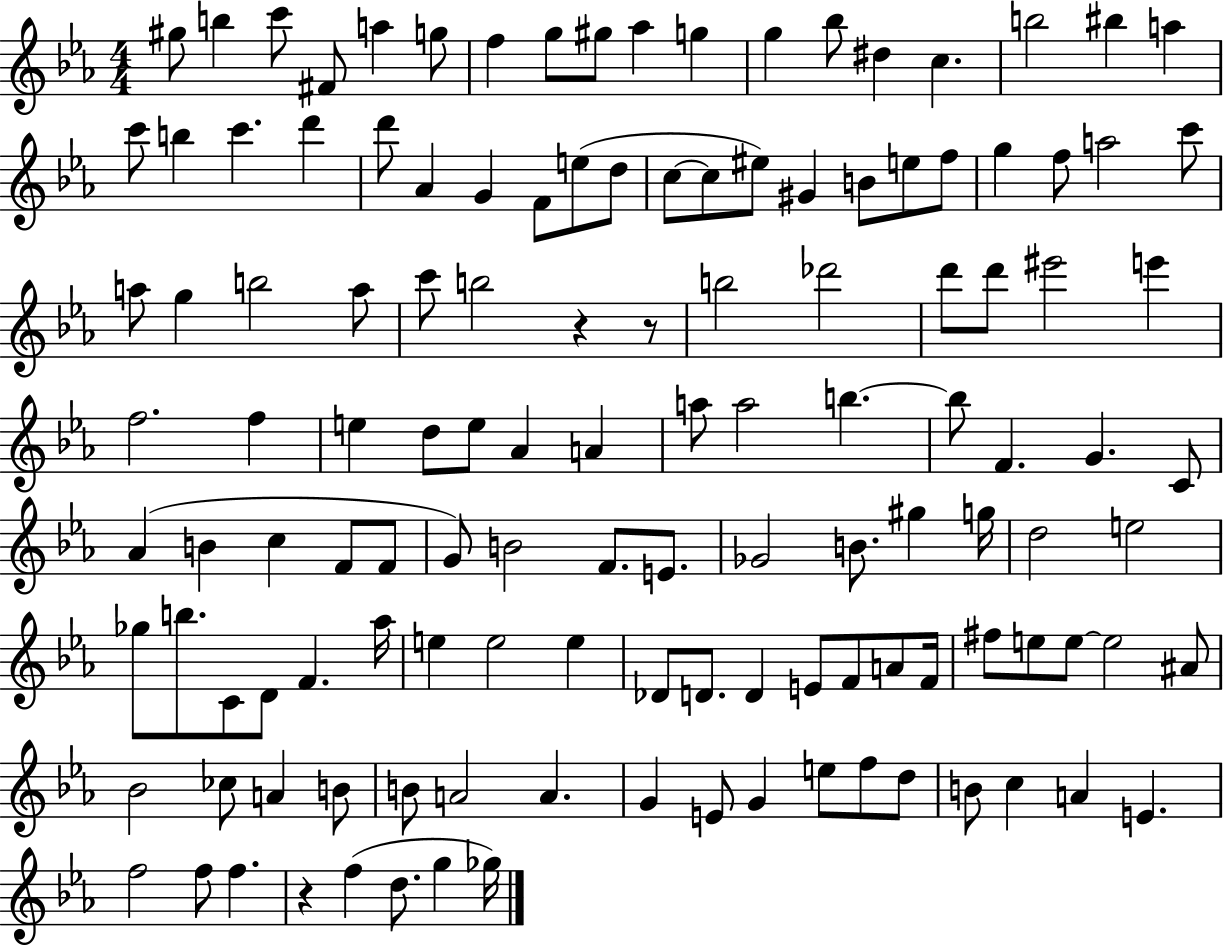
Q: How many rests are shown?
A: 3